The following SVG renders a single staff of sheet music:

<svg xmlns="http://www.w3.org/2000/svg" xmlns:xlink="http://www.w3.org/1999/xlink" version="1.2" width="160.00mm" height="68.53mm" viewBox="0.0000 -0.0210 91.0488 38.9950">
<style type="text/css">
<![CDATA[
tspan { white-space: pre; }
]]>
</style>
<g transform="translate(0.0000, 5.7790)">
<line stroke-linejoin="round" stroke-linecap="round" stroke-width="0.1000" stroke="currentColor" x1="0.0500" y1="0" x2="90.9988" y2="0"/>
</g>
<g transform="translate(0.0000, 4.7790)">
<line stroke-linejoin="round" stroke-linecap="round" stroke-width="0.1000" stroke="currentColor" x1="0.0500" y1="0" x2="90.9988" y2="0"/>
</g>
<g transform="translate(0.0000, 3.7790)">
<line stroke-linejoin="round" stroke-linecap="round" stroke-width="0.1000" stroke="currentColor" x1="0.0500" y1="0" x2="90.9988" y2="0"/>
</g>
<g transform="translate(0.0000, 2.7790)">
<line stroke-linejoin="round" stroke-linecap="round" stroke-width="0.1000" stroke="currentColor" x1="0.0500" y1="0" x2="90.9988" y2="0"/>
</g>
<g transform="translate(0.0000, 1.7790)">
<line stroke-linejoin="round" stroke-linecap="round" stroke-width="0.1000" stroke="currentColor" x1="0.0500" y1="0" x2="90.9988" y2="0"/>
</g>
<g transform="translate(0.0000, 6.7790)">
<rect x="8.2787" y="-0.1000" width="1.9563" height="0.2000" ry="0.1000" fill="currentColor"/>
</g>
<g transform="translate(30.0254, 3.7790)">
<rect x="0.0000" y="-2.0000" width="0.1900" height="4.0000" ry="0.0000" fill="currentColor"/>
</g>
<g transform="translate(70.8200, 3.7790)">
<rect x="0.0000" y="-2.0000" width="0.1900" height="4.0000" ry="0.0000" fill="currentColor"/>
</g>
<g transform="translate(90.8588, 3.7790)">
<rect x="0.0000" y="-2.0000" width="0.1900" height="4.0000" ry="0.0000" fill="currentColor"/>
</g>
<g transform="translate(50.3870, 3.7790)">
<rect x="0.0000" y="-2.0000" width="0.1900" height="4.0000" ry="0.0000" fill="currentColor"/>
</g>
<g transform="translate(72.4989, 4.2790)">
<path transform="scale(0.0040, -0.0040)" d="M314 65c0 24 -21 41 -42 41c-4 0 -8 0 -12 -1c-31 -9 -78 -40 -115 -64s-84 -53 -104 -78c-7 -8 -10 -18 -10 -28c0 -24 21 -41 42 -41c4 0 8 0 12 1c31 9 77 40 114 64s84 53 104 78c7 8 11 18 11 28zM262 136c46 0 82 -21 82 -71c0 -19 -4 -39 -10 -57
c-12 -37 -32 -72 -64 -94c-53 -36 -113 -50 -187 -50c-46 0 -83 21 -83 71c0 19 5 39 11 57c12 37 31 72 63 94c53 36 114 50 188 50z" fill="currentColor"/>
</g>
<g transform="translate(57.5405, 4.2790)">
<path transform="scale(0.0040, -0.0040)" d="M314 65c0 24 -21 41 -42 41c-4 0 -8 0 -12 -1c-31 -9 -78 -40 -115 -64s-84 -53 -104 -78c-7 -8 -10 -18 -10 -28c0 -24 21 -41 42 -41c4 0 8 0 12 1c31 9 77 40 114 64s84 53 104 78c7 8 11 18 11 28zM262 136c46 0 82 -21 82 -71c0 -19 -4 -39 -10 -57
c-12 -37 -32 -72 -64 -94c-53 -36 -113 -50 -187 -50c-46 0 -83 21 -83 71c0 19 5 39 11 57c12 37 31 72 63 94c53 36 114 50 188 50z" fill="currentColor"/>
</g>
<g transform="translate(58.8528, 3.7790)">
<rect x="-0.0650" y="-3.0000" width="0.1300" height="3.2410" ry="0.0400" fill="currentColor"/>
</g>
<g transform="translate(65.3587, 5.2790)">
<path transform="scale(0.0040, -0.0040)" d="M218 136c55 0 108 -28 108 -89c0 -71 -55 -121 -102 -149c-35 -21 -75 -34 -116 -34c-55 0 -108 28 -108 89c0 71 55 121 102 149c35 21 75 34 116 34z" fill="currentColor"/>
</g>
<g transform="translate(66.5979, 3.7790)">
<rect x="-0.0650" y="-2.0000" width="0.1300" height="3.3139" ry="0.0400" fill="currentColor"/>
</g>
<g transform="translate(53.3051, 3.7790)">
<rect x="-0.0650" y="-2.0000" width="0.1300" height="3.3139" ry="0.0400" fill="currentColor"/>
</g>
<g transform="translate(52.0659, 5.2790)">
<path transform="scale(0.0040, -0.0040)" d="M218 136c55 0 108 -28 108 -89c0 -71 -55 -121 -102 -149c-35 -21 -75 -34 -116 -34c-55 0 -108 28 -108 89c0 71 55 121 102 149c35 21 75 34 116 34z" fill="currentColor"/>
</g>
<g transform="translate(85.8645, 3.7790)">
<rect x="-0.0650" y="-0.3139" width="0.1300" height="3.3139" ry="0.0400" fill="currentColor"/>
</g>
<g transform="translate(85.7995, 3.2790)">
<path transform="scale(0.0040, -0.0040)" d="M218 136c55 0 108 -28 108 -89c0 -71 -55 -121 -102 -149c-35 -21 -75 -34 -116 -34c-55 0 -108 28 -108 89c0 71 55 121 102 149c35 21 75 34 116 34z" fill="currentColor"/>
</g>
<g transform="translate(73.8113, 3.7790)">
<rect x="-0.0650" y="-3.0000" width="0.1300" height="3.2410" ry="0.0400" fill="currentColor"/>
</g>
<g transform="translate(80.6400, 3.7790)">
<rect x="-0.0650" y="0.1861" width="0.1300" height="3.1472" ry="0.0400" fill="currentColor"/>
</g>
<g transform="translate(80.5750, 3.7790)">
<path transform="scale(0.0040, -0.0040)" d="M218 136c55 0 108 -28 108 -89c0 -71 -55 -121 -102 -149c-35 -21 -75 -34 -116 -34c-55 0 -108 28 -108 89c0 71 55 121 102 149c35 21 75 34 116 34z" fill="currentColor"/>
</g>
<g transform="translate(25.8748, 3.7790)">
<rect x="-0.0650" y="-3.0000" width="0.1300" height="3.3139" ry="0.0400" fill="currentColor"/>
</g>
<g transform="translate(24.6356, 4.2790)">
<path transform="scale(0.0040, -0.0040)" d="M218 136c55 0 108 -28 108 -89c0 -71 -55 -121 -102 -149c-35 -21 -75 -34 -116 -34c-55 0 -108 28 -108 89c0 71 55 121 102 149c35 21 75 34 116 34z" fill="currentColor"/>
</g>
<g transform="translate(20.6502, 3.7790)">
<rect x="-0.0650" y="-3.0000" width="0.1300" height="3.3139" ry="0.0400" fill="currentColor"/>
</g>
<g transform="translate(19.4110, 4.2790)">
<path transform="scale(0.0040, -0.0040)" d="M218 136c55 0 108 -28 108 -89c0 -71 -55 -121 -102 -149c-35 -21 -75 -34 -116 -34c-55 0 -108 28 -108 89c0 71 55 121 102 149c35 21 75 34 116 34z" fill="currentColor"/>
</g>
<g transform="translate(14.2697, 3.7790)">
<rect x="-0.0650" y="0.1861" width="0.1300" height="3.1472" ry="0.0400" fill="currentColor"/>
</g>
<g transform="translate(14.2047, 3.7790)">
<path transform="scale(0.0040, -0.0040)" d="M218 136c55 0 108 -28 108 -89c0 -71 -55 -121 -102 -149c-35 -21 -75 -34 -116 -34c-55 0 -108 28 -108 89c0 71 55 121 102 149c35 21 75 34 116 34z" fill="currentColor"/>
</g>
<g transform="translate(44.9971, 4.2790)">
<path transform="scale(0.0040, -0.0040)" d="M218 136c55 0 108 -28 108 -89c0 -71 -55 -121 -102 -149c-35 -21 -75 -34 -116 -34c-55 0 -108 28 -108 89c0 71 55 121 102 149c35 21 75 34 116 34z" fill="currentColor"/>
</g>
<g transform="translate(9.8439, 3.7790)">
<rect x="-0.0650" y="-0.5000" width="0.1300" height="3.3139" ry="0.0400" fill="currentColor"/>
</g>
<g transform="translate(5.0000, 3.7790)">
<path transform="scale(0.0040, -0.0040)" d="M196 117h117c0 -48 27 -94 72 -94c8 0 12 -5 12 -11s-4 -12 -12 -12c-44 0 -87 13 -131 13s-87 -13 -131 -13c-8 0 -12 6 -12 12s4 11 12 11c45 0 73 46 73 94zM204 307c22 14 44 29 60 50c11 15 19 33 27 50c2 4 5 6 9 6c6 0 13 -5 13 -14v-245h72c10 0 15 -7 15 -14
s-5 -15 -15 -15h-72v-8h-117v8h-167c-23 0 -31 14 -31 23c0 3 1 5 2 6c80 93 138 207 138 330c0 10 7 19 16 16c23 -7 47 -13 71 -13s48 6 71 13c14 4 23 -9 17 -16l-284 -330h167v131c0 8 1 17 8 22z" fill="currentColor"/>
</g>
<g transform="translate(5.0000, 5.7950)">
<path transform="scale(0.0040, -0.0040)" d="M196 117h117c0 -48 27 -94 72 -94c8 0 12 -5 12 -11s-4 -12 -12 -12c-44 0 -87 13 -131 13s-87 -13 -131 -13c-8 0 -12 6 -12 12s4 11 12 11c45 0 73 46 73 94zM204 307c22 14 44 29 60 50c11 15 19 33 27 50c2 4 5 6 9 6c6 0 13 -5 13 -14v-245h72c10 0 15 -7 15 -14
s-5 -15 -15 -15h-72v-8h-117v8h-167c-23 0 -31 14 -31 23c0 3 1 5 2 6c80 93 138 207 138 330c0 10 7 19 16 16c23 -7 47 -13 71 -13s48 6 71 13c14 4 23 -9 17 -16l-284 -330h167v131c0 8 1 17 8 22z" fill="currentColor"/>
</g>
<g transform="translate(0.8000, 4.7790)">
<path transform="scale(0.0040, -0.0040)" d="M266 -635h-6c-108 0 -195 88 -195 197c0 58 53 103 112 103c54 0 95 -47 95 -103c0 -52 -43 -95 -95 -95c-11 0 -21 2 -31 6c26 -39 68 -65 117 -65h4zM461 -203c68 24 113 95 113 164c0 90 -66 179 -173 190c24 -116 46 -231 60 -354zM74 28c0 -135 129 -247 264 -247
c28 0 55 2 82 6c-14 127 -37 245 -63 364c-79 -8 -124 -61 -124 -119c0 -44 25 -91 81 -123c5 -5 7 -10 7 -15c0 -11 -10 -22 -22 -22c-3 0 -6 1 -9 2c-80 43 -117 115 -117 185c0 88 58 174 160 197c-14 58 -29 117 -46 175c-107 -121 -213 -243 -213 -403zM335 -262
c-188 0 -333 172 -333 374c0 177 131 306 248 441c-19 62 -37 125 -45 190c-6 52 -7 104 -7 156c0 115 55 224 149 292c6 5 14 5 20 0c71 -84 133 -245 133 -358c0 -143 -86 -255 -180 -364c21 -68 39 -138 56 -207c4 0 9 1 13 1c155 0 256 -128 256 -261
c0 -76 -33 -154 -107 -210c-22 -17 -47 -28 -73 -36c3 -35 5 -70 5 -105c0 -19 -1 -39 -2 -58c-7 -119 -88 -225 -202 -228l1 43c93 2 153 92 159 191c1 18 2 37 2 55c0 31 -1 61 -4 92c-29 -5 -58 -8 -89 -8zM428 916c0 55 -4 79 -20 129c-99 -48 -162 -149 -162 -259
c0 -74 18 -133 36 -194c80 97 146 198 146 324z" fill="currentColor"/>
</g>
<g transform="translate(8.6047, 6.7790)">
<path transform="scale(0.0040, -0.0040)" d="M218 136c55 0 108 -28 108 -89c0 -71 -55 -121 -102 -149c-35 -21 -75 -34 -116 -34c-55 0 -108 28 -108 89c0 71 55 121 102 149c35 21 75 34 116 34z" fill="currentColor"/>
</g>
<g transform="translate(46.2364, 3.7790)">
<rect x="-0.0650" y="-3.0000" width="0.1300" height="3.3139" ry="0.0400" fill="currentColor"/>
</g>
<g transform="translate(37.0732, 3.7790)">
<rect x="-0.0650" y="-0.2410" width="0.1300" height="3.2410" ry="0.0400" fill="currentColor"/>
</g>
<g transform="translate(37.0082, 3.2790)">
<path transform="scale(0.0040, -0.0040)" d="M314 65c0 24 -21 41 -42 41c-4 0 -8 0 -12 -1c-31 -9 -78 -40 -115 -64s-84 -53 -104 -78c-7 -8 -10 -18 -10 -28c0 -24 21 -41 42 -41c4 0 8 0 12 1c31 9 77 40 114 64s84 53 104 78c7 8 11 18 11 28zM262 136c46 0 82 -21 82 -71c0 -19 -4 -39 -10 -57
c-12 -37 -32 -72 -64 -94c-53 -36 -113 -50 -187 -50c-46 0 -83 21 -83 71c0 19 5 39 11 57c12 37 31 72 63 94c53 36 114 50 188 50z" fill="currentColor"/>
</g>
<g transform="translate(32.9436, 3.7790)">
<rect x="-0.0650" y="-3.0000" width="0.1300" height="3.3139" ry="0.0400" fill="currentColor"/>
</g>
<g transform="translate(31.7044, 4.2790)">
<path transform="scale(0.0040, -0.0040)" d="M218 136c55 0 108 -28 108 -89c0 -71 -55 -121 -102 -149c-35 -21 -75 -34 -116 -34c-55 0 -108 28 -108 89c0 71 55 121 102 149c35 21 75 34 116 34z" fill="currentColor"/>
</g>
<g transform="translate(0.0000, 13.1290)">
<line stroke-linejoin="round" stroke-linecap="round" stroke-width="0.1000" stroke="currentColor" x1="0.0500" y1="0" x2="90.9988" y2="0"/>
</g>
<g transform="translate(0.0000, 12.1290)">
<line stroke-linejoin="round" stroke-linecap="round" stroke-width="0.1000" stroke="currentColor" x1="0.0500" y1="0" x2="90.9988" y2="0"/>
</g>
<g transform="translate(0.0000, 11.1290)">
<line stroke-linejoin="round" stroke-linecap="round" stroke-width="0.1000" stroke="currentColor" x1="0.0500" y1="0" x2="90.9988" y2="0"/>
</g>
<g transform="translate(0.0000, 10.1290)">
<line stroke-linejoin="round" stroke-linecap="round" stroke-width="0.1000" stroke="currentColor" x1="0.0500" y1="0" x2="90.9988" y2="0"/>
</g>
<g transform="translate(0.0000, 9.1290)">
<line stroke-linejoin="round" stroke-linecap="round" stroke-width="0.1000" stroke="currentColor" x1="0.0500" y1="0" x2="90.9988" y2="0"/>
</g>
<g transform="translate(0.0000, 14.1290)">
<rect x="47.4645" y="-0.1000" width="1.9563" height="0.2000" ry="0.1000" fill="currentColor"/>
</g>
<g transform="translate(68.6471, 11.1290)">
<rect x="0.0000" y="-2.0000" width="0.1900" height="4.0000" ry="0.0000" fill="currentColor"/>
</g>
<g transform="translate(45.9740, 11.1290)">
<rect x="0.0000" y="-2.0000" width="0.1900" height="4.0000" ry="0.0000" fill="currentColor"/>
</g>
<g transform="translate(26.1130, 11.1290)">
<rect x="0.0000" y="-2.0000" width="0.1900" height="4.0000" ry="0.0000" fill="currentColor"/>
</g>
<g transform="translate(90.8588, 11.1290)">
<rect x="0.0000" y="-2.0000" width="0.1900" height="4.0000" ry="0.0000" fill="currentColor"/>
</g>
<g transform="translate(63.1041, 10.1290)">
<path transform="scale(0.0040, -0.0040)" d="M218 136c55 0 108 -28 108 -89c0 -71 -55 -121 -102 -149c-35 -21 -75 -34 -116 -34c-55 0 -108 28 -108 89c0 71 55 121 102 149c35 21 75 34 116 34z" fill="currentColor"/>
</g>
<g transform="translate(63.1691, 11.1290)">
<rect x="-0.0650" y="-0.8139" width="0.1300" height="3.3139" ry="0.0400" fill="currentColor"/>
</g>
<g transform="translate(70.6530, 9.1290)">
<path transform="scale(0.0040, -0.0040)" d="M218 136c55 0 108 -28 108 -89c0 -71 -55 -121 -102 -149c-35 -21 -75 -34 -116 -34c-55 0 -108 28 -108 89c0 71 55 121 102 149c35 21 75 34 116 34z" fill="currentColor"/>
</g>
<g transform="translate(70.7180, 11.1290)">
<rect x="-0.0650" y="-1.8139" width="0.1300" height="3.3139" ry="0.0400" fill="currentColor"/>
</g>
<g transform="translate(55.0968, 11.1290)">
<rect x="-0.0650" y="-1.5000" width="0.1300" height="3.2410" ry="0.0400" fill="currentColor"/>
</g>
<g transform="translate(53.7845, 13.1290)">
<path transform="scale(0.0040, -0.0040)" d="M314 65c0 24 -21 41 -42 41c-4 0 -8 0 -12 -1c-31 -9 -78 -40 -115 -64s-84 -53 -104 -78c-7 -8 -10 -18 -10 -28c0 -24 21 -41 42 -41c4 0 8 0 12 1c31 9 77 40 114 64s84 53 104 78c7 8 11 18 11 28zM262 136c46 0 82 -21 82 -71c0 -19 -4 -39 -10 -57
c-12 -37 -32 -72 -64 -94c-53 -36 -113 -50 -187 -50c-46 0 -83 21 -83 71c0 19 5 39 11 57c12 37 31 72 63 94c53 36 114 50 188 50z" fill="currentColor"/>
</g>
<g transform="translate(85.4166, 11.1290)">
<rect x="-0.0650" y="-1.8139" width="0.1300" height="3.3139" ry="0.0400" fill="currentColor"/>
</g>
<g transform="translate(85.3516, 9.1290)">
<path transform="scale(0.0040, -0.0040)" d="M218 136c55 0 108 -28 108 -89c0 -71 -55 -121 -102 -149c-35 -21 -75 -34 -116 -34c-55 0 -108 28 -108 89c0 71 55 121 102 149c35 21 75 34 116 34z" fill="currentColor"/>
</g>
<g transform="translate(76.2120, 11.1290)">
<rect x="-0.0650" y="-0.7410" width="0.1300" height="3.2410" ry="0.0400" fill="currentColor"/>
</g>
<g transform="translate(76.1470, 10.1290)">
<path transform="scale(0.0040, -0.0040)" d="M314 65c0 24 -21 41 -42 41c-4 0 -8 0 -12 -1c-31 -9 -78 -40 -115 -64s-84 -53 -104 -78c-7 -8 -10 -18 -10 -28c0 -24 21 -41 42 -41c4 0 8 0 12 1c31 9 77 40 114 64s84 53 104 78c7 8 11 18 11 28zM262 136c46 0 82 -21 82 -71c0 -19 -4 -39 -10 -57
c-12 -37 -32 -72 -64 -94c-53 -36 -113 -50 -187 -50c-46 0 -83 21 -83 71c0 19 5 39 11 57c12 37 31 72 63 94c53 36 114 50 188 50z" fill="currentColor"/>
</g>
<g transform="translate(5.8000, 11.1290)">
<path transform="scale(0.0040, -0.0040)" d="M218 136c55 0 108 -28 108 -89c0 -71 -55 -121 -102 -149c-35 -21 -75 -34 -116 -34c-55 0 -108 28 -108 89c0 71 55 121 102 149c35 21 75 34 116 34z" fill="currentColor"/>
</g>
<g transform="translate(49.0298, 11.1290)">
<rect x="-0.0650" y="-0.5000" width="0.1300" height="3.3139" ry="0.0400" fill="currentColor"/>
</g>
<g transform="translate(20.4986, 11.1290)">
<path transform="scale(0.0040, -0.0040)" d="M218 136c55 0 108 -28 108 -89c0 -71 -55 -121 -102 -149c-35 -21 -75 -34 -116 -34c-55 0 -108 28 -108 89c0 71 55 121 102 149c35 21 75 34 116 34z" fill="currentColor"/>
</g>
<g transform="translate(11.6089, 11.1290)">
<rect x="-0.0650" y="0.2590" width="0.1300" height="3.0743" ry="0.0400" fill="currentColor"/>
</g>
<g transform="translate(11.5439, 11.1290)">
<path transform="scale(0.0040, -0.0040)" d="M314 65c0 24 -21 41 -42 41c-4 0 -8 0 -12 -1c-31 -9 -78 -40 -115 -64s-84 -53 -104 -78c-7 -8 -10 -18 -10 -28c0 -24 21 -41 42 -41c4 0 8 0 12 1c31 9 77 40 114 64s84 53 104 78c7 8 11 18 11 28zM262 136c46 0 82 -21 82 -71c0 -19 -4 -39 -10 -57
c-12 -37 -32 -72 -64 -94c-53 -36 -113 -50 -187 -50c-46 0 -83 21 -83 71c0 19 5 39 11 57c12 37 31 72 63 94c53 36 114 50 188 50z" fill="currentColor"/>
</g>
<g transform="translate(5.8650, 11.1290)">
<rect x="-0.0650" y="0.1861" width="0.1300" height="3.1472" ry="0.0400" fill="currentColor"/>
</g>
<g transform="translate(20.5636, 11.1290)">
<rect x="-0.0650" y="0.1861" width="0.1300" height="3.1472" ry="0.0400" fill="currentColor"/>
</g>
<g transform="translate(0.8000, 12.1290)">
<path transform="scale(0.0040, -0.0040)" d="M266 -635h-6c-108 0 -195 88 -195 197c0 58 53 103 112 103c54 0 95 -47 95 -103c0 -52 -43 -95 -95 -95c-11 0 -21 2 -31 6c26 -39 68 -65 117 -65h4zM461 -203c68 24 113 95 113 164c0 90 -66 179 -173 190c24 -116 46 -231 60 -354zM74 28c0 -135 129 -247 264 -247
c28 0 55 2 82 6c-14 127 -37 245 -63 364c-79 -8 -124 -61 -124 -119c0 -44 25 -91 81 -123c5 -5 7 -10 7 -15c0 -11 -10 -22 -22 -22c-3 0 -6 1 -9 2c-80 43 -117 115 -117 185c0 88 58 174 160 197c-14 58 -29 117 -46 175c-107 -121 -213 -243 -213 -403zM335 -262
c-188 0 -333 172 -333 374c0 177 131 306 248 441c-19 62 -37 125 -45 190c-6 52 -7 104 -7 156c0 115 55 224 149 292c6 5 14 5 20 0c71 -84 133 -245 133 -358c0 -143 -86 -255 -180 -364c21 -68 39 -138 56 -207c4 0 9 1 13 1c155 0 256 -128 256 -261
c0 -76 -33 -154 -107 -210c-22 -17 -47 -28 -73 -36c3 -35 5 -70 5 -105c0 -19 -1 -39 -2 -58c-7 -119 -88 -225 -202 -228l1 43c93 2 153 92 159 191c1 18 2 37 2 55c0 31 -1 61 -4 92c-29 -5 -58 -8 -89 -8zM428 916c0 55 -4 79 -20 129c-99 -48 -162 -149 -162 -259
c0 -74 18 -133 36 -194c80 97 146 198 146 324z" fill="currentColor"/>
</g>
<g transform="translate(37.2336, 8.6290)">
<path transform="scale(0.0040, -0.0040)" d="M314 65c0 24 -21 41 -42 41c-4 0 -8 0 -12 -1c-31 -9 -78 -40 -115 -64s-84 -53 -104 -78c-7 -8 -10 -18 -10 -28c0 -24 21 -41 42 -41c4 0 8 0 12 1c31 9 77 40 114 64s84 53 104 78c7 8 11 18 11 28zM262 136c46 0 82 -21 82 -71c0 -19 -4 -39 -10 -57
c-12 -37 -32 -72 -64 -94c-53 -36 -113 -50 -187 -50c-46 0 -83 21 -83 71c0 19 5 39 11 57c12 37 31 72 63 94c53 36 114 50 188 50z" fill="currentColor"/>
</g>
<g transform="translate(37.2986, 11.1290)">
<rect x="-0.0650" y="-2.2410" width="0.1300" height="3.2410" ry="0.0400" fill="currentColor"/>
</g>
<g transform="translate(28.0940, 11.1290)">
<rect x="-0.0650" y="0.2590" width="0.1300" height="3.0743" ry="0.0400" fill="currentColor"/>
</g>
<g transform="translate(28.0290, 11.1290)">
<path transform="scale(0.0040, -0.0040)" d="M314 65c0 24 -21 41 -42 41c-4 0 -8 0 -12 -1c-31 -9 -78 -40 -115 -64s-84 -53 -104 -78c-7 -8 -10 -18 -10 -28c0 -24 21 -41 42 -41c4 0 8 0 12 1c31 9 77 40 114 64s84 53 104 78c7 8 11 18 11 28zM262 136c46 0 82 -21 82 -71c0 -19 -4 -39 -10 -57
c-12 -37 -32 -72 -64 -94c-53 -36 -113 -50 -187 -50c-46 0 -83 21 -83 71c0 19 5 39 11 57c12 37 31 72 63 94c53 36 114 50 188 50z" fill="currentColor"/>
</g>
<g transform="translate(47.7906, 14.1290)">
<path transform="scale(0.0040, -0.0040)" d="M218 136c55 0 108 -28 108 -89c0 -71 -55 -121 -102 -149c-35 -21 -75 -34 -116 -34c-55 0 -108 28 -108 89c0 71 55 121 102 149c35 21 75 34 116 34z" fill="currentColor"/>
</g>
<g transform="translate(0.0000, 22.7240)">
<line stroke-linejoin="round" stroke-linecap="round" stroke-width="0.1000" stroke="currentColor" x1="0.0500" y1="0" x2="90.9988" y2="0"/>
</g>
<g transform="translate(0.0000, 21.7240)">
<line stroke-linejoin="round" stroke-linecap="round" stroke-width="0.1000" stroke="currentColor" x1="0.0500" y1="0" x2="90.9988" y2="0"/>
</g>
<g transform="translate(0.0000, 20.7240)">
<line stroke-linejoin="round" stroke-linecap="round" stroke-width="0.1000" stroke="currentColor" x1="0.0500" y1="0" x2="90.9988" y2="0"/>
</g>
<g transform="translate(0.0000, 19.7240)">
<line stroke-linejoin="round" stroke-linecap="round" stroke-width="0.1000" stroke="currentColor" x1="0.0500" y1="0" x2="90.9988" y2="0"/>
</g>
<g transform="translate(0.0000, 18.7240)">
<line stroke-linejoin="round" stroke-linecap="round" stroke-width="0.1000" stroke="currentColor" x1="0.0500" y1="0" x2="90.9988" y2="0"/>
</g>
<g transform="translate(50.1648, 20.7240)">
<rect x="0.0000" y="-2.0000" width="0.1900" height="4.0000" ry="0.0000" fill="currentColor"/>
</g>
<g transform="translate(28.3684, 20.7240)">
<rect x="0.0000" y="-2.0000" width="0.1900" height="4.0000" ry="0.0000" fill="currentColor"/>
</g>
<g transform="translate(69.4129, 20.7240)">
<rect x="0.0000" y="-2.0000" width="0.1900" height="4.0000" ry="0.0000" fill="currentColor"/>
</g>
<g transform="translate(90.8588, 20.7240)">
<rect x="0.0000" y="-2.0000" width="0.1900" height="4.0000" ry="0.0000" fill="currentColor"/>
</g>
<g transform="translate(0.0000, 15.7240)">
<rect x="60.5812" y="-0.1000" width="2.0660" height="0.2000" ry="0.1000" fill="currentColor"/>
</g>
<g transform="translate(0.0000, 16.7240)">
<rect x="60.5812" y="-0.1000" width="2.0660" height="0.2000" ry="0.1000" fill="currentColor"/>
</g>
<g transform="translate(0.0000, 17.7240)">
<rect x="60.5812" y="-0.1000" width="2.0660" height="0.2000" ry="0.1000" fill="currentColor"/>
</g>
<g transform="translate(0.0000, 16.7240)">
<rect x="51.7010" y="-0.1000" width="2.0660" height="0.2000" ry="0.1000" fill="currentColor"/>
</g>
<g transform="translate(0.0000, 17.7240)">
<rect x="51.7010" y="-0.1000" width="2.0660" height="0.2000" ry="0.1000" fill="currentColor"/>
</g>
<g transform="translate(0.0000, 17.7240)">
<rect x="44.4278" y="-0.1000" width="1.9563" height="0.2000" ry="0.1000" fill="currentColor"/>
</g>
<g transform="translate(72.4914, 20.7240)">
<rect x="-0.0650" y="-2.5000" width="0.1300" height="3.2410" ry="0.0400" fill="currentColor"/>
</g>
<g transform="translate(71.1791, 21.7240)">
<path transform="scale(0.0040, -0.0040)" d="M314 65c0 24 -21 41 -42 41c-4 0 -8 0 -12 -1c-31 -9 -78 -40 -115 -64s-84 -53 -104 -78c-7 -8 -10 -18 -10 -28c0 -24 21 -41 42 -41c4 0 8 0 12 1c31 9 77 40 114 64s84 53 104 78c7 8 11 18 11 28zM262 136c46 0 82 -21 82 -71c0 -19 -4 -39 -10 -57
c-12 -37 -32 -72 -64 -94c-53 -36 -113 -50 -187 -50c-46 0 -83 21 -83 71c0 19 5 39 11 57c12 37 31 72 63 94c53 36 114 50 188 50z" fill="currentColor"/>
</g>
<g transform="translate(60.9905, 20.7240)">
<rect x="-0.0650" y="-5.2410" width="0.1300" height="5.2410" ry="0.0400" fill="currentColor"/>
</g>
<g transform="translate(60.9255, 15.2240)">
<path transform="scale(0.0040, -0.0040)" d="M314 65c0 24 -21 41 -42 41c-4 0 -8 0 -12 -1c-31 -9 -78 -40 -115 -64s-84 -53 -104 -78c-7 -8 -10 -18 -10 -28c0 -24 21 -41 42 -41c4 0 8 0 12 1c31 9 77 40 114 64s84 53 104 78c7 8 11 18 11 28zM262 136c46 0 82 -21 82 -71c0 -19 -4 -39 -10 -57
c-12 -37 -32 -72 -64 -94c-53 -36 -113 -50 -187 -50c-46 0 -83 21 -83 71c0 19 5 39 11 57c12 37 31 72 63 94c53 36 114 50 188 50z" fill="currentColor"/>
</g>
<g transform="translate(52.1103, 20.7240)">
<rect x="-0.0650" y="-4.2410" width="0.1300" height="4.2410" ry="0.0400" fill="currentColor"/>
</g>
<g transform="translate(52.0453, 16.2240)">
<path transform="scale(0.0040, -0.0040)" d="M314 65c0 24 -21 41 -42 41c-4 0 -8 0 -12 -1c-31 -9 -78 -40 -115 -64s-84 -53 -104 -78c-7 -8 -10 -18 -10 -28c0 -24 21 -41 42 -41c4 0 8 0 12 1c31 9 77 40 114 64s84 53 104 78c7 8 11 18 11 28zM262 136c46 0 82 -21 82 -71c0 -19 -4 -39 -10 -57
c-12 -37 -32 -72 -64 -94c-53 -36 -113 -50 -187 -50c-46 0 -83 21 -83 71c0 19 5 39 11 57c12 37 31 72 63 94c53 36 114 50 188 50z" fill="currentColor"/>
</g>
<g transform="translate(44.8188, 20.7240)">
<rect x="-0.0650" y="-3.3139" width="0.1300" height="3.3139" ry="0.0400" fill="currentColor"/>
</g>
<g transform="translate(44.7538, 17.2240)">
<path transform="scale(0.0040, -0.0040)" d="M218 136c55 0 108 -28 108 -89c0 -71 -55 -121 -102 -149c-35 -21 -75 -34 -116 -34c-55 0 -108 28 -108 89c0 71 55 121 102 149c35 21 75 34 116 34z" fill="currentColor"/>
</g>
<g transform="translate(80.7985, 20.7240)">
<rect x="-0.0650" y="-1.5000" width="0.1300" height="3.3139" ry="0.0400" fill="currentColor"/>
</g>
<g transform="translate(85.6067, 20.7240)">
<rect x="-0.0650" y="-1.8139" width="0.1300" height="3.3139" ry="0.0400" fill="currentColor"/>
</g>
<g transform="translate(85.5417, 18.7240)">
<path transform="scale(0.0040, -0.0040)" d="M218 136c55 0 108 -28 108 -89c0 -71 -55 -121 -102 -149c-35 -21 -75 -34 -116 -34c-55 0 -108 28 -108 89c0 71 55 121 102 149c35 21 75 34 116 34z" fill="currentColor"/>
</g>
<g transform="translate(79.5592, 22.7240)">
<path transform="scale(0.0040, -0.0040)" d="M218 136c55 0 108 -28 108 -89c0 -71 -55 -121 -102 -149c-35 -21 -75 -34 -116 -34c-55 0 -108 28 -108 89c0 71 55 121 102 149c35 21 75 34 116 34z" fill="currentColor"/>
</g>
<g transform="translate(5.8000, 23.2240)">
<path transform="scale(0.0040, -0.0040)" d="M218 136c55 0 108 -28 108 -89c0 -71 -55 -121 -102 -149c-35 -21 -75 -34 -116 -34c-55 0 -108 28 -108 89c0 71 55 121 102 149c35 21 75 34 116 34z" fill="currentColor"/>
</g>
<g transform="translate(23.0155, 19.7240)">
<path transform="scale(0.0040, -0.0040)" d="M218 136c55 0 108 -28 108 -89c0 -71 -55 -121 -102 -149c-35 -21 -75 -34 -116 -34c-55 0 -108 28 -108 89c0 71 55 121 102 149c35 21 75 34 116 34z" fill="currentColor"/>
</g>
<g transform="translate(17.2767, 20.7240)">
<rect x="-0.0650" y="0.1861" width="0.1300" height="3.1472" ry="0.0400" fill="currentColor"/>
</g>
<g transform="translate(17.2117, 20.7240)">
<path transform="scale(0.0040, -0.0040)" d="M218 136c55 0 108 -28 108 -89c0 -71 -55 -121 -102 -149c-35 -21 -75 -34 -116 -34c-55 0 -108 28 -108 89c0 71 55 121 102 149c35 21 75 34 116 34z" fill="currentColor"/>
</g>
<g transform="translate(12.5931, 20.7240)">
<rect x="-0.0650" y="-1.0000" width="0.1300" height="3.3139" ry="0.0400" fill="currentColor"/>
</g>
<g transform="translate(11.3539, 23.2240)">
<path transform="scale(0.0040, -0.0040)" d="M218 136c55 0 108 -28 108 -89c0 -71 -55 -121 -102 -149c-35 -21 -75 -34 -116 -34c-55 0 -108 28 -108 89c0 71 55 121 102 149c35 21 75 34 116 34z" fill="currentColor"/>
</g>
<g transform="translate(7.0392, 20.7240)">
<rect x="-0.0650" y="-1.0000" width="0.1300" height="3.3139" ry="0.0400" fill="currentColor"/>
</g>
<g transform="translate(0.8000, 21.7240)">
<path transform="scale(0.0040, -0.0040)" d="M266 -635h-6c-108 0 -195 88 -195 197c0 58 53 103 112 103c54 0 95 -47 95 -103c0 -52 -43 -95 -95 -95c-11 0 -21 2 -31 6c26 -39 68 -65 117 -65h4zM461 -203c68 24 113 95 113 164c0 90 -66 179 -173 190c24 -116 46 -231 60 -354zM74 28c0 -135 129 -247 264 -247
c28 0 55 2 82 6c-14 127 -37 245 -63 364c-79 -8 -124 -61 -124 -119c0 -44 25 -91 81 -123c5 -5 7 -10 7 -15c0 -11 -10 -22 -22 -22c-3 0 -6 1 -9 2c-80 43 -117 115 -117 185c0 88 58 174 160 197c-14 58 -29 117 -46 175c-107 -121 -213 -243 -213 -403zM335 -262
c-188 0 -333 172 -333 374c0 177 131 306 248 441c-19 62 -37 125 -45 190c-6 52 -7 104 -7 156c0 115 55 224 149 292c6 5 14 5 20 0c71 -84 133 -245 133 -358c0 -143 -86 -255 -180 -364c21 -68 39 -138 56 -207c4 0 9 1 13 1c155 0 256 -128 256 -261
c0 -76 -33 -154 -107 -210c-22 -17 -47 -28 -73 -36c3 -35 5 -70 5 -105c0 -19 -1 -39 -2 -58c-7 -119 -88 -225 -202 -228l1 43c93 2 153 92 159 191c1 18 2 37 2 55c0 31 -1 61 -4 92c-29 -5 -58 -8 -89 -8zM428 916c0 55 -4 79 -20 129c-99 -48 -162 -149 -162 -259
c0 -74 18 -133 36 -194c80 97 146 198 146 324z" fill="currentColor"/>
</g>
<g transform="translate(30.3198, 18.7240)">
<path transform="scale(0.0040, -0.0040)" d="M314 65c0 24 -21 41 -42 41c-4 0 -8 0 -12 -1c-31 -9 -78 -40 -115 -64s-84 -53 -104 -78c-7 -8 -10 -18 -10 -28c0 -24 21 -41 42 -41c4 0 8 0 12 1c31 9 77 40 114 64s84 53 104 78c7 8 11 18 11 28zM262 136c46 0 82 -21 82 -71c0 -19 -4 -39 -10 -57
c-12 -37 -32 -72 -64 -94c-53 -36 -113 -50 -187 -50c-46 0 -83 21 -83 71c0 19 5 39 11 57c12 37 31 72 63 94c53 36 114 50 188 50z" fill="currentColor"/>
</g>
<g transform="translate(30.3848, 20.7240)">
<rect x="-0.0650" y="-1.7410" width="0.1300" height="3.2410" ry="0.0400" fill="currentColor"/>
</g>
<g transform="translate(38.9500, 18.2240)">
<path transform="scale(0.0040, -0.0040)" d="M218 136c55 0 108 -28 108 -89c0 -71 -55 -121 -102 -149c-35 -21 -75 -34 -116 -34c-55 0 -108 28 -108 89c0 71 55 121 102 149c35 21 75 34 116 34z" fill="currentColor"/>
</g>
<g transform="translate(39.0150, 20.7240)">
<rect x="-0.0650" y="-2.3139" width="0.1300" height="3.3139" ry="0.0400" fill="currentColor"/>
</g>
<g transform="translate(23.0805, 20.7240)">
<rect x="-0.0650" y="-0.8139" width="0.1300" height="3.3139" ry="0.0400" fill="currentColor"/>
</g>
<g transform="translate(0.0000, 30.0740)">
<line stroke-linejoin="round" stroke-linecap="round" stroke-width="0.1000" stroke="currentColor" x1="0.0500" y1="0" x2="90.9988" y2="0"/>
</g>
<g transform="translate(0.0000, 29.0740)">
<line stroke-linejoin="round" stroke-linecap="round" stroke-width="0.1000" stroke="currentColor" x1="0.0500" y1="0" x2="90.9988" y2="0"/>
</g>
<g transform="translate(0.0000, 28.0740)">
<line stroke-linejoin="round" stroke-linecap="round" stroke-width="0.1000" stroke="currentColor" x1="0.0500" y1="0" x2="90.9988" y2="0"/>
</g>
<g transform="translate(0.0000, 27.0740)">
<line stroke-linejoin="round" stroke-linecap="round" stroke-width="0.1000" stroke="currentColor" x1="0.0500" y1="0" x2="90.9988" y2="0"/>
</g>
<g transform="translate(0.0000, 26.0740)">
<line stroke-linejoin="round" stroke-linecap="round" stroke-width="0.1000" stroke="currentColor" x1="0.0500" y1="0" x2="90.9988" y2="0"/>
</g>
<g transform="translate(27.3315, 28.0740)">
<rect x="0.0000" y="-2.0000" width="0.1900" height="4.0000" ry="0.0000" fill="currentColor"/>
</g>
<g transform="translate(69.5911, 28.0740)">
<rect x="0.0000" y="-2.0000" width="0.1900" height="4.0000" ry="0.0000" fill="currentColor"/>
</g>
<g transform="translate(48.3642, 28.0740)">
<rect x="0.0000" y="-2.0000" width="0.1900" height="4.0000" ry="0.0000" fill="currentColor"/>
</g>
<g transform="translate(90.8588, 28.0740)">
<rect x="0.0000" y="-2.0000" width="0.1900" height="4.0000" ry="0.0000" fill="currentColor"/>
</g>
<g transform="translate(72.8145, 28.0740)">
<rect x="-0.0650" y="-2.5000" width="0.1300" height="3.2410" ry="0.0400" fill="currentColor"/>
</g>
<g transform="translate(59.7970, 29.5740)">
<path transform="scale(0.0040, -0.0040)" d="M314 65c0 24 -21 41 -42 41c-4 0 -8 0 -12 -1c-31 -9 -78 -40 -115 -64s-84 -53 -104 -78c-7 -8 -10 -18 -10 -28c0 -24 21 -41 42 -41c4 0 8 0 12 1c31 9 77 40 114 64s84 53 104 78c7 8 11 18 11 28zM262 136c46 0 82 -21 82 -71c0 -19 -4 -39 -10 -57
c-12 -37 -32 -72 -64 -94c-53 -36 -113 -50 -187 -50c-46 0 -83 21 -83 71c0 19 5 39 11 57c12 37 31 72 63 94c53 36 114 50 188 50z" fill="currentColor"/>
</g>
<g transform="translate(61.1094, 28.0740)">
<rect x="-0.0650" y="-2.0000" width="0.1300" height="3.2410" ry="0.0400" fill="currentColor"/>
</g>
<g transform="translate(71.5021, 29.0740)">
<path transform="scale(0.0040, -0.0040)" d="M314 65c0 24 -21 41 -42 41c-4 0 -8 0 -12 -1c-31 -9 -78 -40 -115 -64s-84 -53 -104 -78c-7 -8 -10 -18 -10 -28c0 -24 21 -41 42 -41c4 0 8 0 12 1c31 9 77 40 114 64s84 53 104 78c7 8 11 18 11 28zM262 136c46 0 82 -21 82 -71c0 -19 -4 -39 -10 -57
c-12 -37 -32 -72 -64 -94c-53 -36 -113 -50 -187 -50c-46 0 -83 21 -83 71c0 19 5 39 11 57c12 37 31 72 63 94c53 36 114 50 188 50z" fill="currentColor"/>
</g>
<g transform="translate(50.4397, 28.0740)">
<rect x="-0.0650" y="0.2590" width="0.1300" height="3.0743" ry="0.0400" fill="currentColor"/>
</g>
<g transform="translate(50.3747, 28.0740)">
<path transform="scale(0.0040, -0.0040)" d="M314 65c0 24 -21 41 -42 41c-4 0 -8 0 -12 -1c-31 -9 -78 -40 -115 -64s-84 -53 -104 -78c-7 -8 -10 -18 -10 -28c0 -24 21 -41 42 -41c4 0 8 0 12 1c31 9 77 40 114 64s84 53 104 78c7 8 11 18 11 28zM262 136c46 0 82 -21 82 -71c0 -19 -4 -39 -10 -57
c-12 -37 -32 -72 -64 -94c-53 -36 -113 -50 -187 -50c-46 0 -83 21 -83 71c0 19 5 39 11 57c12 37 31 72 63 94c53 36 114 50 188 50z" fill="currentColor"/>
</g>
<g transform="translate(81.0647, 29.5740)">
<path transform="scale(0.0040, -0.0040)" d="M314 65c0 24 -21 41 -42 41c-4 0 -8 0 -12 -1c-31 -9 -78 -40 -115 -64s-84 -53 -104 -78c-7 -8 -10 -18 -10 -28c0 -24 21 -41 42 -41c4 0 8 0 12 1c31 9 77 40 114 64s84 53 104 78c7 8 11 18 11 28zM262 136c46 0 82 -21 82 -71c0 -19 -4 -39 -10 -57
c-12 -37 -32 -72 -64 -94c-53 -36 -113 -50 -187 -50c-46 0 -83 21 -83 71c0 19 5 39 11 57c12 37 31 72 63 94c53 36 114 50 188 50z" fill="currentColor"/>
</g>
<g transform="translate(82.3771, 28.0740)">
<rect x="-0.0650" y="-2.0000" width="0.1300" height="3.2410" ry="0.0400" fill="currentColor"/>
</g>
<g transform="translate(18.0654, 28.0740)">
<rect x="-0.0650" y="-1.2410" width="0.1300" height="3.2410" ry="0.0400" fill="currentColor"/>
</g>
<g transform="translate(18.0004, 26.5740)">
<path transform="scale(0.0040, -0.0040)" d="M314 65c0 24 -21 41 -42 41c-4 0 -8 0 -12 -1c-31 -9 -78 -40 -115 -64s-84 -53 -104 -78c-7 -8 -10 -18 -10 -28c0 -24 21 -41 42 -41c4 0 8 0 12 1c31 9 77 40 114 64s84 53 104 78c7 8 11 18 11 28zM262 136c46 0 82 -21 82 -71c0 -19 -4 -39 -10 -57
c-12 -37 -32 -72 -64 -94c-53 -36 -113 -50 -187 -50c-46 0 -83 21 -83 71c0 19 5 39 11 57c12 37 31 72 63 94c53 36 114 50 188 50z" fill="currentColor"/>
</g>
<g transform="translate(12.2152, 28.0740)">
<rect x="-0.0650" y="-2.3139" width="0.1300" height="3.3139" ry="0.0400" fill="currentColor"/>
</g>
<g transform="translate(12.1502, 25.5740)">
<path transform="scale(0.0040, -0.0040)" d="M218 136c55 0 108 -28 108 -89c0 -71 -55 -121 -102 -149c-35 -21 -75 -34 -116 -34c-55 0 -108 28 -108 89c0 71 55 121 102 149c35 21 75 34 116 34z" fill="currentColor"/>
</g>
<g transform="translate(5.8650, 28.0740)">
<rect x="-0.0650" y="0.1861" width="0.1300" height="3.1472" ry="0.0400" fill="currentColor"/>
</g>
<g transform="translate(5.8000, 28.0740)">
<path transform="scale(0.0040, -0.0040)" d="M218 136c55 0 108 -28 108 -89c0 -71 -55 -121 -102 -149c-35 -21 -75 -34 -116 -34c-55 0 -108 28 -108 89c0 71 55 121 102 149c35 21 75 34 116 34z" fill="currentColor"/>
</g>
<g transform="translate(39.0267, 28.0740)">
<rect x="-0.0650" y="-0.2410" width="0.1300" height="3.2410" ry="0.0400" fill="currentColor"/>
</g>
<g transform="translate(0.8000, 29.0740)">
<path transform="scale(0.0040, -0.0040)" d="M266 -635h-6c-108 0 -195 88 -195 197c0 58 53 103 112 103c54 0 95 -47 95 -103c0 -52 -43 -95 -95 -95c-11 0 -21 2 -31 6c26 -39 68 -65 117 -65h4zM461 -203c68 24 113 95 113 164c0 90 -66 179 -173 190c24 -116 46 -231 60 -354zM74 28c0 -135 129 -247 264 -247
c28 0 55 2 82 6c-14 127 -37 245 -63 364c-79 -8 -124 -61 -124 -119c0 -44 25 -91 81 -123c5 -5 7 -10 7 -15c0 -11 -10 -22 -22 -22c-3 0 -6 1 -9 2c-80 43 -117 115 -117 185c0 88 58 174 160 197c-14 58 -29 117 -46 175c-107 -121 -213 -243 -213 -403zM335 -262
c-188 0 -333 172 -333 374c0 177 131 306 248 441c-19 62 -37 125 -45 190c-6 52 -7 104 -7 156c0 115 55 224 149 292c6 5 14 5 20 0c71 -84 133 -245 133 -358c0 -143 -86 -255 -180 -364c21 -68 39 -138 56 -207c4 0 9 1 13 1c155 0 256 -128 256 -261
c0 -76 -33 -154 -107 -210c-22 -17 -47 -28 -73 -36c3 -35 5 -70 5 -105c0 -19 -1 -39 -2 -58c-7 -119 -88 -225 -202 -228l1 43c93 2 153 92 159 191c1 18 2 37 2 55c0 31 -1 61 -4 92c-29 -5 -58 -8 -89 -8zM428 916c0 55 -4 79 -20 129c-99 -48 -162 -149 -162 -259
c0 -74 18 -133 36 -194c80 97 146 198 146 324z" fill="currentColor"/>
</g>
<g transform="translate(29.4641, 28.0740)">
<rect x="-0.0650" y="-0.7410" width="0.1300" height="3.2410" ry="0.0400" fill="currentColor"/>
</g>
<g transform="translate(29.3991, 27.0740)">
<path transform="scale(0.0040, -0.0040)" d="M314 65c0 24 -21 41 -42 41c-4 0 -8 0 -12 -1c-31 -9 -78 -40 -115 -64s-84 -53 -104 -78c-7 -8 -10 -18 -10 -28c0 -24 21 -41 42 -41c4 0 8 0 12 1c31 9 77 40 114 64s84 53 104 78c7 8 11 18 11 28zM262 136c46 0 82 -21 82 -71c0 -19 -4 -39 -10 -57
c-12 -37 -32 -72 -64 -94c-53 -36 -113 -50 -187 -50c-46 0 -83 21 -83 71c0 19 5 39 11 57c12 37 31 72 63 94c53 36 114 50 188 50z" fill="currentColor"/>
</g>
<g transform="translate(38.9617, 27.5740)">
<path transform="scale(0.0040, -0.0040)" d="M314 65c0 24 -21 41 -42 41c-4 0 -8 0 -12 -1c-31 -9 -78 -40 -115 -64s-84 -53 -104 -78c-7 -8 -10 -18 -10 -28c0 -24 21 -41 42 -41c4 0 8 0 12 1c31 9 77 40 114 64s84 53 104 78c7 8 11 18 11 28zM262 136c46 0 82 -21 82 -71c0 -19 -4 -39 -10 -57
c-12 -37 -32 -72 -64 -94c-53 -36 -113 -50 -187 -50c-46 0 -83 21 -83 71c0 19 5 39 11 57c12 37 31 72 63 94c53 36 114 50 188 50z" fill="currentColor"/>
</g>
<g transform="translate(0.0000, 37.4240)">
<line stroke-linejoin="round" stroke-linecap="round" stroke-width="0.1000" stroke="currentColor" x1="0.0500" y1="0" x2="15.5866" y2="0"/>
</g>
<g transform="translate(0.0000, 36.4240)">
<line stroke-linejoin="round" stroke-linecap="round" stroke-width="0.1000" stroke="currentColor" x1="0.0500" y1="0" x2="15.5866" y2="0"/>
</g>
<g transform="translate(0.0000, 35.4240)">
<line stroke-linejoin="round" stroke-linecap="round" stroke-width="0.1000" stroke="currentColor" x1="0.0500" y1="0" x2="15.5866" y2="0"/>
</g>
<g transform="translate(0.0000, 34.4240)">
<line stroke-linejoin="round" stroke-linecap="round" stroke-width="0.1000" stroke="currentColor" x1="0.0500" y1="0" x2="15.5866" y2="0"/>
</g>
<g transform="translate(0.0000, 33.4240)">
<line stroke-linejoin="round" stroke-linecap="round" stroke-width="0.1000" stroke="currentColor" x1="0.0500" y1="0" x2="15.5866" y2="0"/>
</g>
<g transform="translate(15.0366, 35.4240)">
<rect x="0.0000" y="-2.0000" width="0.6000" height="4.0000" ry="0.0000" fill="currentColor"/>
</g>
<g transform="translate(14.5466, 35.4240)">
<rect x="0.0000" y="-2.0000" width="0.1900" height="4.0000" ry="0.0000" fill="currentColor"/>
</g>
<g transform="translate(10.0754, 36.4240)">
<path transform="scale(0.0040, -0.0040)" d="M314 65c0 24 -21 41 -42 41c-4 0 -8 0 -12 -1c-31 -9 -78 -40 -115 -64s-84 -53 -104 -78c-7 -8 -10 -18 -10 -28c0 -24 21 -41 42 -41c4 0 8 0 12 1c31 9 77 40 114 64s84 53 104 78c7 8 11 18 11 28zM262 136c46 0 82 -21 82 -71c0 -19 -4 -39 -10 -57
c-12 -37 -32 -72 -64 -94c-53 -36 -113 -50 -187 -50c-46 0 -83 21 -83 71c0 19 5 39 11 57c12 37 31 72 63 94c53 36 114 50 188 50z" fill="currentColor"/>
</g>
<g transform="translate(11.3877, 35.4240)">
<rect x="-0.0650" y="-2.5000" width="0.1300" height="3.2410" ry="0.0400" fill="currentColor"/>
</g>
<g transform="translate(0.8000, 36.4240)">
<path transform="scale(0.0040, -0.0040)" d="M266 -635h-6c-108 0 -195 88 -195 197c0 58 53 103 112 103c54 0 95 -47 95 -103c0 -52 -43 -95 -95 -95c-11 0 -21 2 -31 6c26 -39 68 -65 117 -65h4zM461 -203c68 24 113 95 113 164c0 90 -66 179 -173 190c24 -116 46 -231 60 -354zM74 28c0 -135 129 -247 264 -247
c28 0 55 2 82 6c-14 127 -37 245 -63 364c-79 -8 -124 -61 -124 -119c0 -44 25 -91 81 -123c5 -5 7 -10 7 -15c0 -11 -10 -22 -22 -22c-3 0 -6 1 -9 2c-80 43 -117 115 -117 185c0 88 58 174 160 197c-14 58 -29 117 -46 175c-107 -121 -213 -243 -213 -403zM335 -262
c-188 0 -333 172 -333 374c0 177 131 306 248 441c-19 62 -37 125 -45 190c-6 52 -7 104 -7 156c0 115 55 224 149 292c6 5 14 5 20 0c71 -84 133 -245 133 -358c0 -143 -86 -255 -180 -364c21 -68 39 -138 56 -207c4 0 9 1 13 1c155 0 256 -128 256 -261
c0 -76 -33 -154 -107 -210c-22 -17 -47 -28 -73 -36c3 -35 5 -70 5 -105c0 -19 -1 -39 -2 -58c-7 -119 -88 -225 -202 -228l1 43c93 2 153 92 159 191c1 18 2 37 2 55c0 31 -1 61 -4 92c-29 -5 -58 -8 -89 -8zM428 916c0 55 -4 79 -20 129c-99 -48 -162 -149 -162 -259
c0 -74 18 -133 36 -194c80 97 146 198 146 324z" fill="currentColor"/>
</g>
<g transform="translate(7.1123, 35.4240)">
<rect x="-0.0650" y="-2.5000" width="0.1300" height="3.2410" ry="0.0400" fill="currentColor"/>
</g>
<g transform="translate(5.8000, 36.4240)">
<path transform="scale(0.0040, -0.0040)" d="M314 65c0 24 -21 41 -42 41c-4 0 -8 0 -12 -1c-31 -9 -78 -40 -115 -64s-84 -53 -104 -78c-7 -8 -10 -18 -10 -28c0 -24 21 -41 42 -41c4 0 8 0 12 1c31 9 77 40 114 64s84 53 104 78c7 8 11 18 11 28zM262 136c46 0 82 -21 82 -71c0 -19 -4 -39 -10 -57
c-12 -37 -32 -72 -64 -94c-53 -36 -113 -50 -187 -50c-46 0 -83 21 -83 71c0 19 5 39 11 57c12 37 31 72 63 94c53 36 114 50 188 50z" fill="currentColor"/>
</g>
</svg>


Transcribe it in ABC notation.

X:1
T:
M:4/4
L:1/8
K:C
C2 B2 A2 A2 | A2 c4 A2 | F2 A4 F2 | A4 B2 c2 |
B2 B4 B2 | B4 g4 | C2 E4 d2 | f2 d4 f2 |
D2 D2 B2 d2 | f4 g2 b2 | d'4 f'4 | G4 E2 f2 |
B2 g2 e4 | d4 c4 | B4 F4 | G4 F4 |
G4 G4 |]